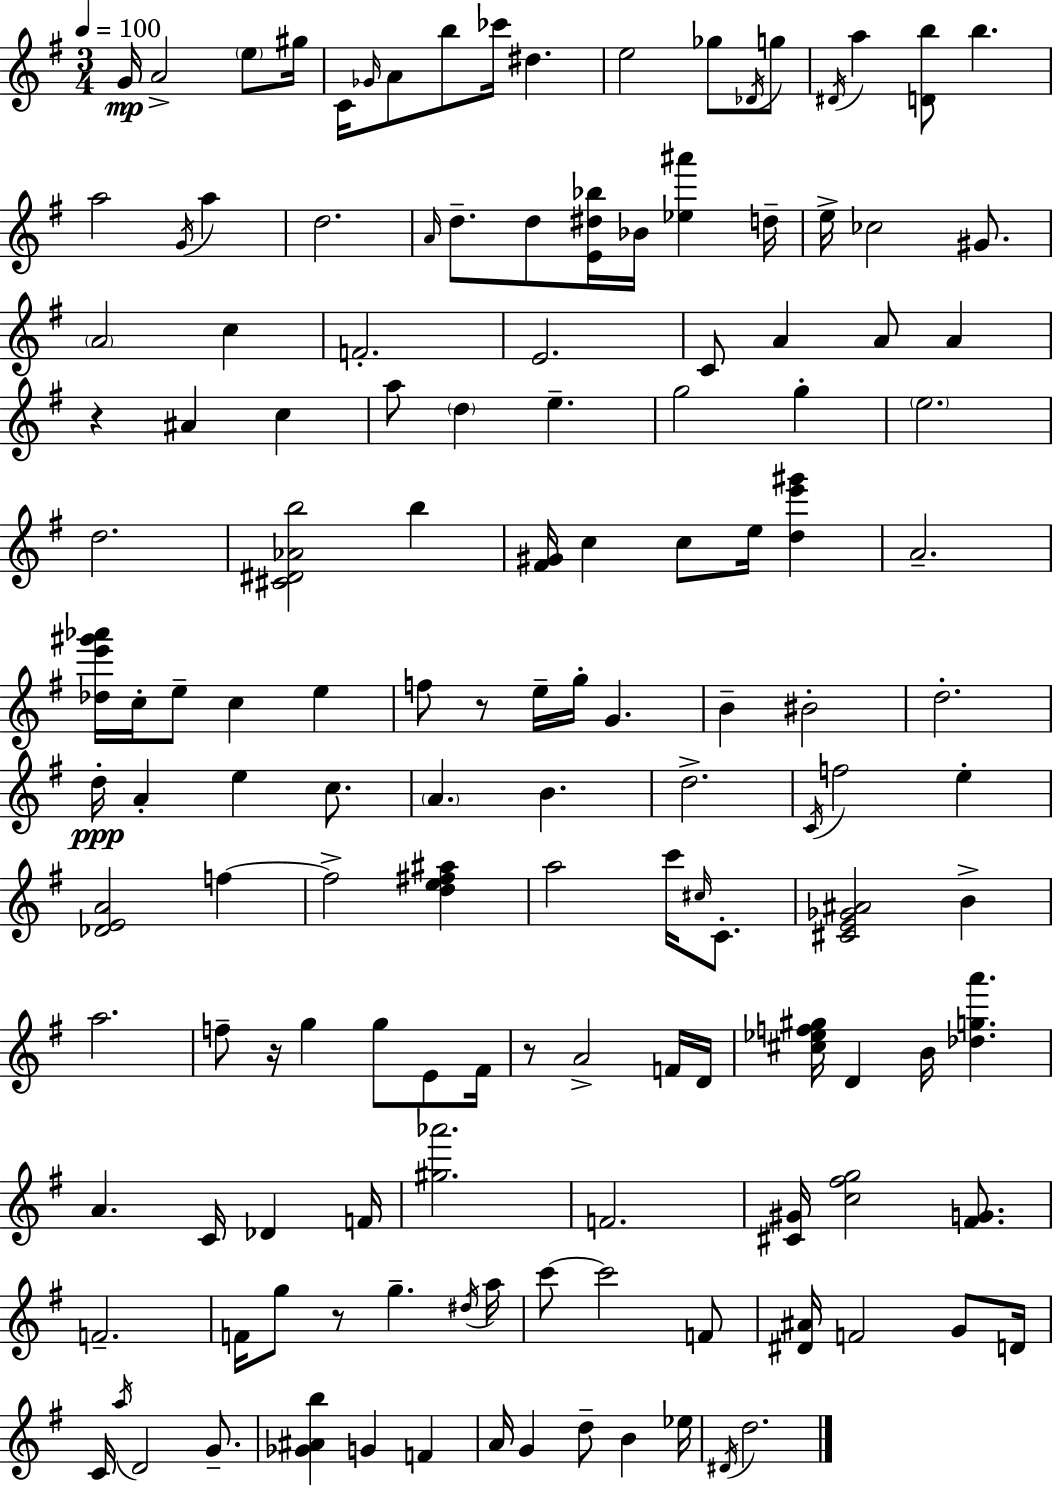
G4/s A4/h E5/e G#5/s C4/s {Gb4/s} A4/e B5/e Cb6/s D#5/q. E5/h Gb5/e {Db4/s} G5/e {D#4/s} A5/q [D4,B5]/e B5/q. A5/h {G4/s} A5/q D5/h. {A4/s} D5/e. D5/e [E4,D#5,Bb5]/s Bb4/s [Eb5,A#6]/q D5/s E5/s Cb5/h G#4/e. A4/h C5/q F4/h. E4/h. C4/e A4/q A4/e A4/q R/q A#4/q C5/q A5/e D5/q E5/q. G5/h G5/q E5/h. D5/h. [C#4,D#4,Ab4,B5]/h B5/q [F#4,G#4]/s C5/q C5/e E5/s [D5,E6,G#6]/q A4/h. [Db5,E6,G#6,Ab6]/s C5/s E5/e C5/q E5/q F5/e R/e E5/s G5/s G4/q. B4/q B#4/h D5/h. D5/s A4/q E5/q C5/e. A4/q. B4/q. D5/h. {C4/s} F5/h E5/q [Db4,E4,A4]/h F5/q F5/h [D5,E5,F#5,A#5]/q A5/h C6/s {C#5/s} C4/e. [C#4,E4,Gb4,A#4]/h B4/q A5/h. F5/e R/s G5/q G5/e E4/e F#4/s R/e A4/h F4/s D4/s [C#5,Eb5,F5,G#5]/s D4/q B4/s [Db5,G5,A6]/q. A4/q. C4/s Db4/q F4/s [G#5,Ab6]/h. F4/h. [C#4,G#4]/s [C5,F#5,G5]/h [F#4,G4]/e. F4/h. F4/s G5/e R/e G5/q. {D#5/s} A5/s C6/e C6/h F4/e [D#4,A#4]/s F4/h G4/e D4/s C4/s {A5/s} D4/h G4/e. [Gb4,A#4,B5]/q G4/q F4/q A4/s G4/q D5/e B4/q Eb5/s {D#4/s} D5/h.